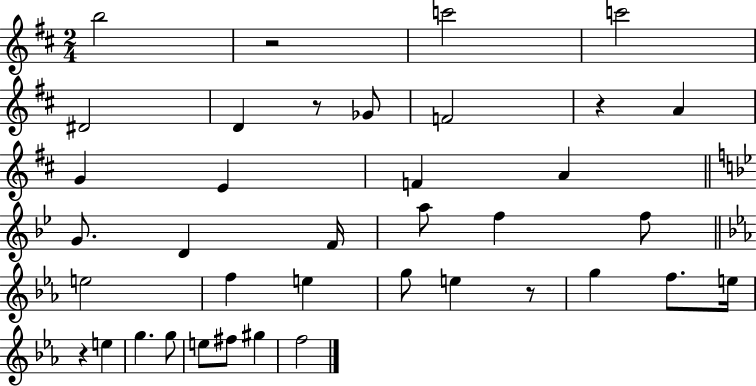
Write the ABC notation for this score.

X:1
T:
M:2/4
L:1/8
K:D
b4 | z4 | =c'4 | =c'4 |
^D4 | D2 z _G | =F4 | z2 A2 |
G2 E2 | =F2 A2 ||
K:Gm
G3/2 D2 F/2 | a f2 f ||
K:Eb
=e4 | f2 =e2 | g =e2 z | g2 f3/2 =e/2 |
z2 =e2 | g3 g | =e ^f ^g2 | f4 |]